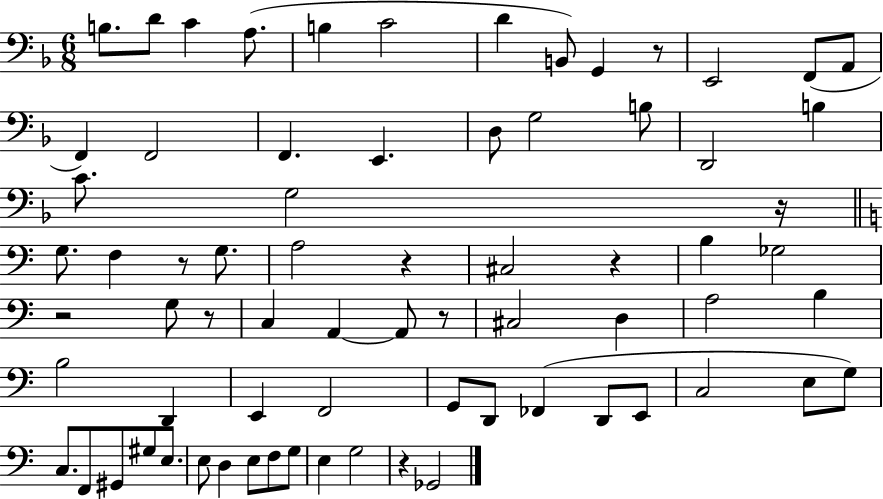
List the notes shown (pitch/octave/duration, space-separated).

B3/e. D4/e C4/q A3/e. B3/q C4/h D4/q B2/e G2/q R/e E2/h F2/e A2/e F2/q F2/h F2/q. E2/q. D3/e G3/h B3/e D2/h B3/q C4/e. G3/h R/s G3/e. F3/q R/e G3/e. A3/h R/q C#3/h R/q B3/q Gb3/h R/h G3/e R/e C3/q A2/q A2/e R/e C#3/h D3/q A3/h B3/q B3/h D2/q E2/q F2/h G2/e D2/e Fb2/q D2/e E2/e C3/h E3/e G3/e C3/e. F2/e G#2/e G#3/e E3/e. E3/e D3/q E3/e F3/e G3/e E3/q G3/h R/q Gb2/h